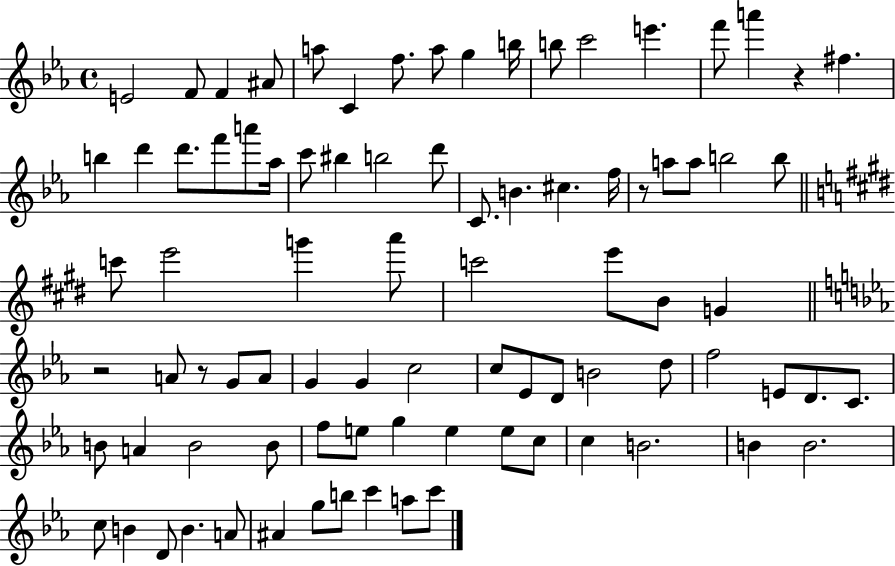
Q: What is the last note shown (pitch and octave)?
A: C6